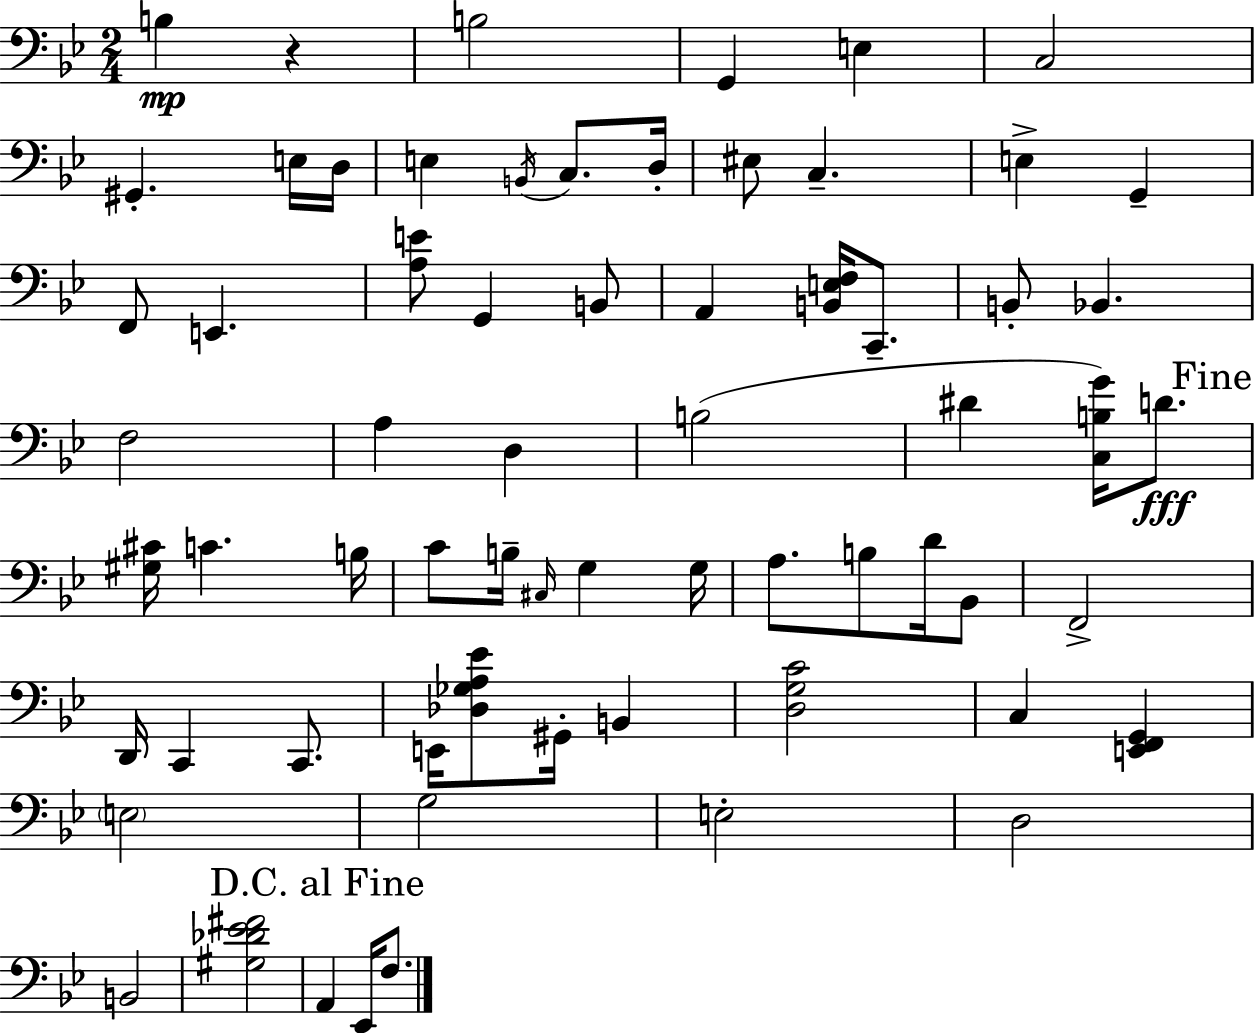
{
  \clef bass
  \numericTimeSignature
  \time 2/4
  \key g \minor
  b4\mp r4 | b2 | g,4 e4 | c2 | \break gis,4.-. e16 d16 | e4 \acciaccatura { b,16 } c8. d16-. | eis8 c4.-- | e4-> g,4-- | \break f,8 e,4. | <a e'>8 g,4 b,8 | a,4 <b, e f>16 c,8.-- | b,8-. bes,4. | \break f2 | a4 d4 | b2( | dis'4 <c b g'>16) d'8.\fff | \break \once \override Score.RehearsalMark.break-visibility = #begin-of-line-invisible \once \override Score.RehearsalMark.self-alignment-X = #RIGHT \mark "Fine" <gis cis'>16 c'4. b16 | c'8 b16-- \grace { cis16 } g4 g16 | a8. b8 d'16 bes,8 | f,2-> | \break d,16 c,4 c,8. | e,16 <des ges a ees'>8 gis,16-. b,4 | <d g c'>2 | c4 <e, f, g,>4 | \break \parenthesize e2 | g2 | e2-. | d2 | \break b,2 | <gis des' ees' fis'>2 | a,4 ees,16 f8. | \once \override Score.RehearsalMark.break-visibility = #begin-of-line-invisible \once \override Score.RehearsalMark.self-alignment-X = #RIGHT \mark "D.C. al Fine" \bar "|."
}